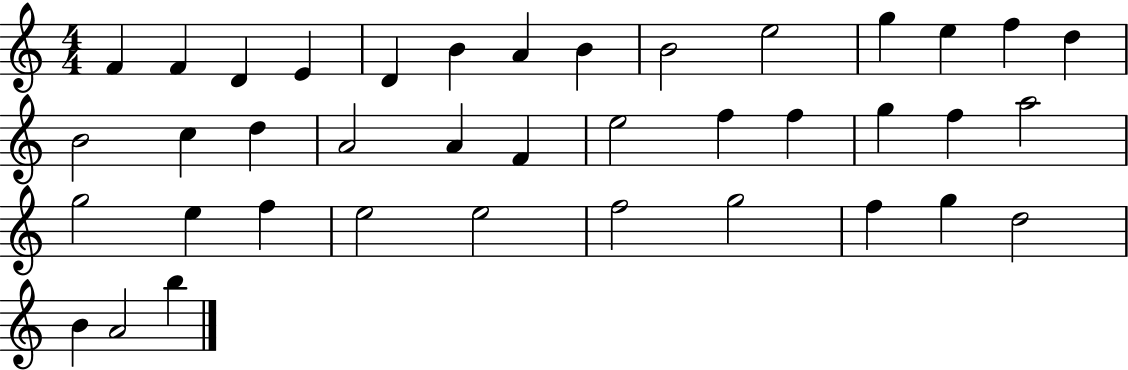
{
  \clef treble
  \numericTimeSignature
  \time 4/4
  \key c \major
  f'4 f'4 d'4 e'4 | d'4 b'4 a'4 b'4 | b'2 e''2 | g''4 e''4 f''4 d''4 | \break b'2 c''4 d''4 | a'2 a'4 f'4 | e''2 f''4 f''4 | g''4 f''4 a''2 | \break g''2 e''4 f''4 | e''2 e''2 | f''2 g''2 | f''4 g''4 d''2 | \break b'4 a'2 b''4 | \bar "|."
}